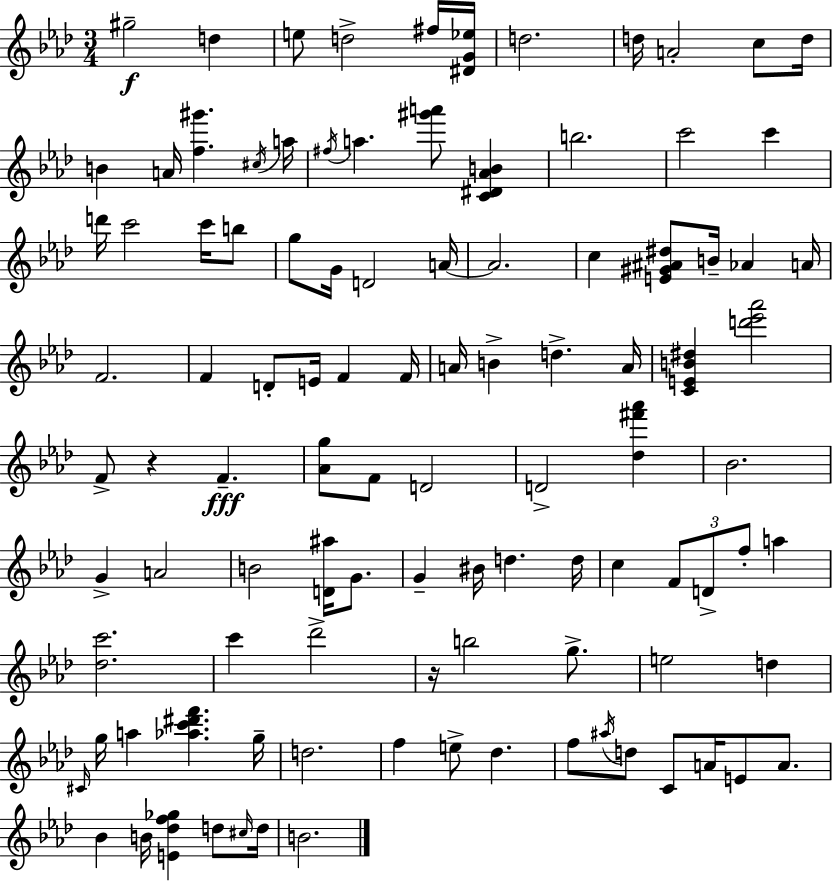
{
  \clef treble
  \numericTimeSignature
  \time 3/4
  \key aes \major
  gis''2--\f d''4 | e''8 d''2-> fis''16 <dis' g' ees''>16 | d''2. | d''16 a'2-. c''8 d''16 | \break b'4 a'16 <f'' gis'''>4. \acciaccatura { cis''16 } a''16 | \acciaccatura { fis''16 } a''4. <gis''' a'''>8 <c' dis' aes' b'>4 | b''2. | c'''2 c'''4 | \break d'''16 c'''2 c'''16 b''8 | g''8 g'16 d'2 a'16~ | a'2. | c''4 <e' gis' ais' dis''>8 b'16-- aes'4 a'16 | \break f'2. | f'4 d'8-. e'16 f'4 f'16 | a'16 b'4-> d''4.-> a'16 | <c' e' b' dis''>4 <d''' ees''' aes'''>2 | \break f'8-> r4 f'4.--\fff | <aes' g''>8 f'8 d'2 | d'2-> <des'' fis''' aes'''>4 | bes'2. | \break g'4-> a'2 | b'2 <d' ais''>16 g'8. | g'4-- bis'16 d''4. d''16 | c''4 \tuplet 3/2 { f'8 d'8-> f''8-. } a''4 | \break <des'' c'''>2. | c'''4 des'''2-> | r16 b''2 g''8.-> | e''2 d''4 | \break \grace { cis'16 } g''16 a''4 <aes'' c''' dis''' f'''>4. g''16-- | d''2. | f''4 e''8-> des''4. | f''8 \acciaccatura { ais''16 } d''8 c'8 a'16 e'8 a'8. | \break bes'4 b'16 <e' des'' f'' ges''>4 d''8 \grace { cis''16 } d''16 | b'2. | \bar "|."
}